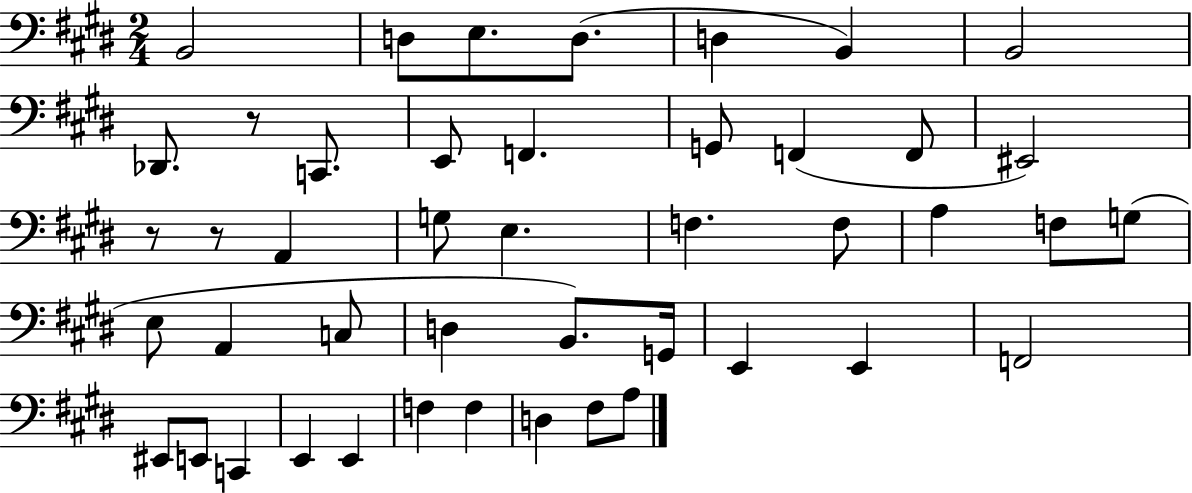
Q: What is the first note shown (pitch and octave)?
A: B2